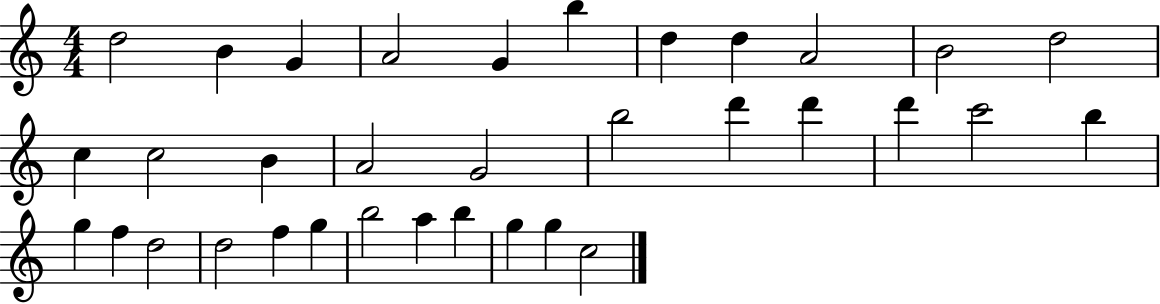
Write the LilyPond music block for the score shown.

{
  \clef treble
  \numericTimeSignature
  \time 4/4
  \key c \major
  d''2 b'4 g'4 | a'2 g'4 b''4 | d''4 d''4 a'2 | b'2 d''2 | \break c''4 c''2 b'4 | a'2 g'2 | b''2 d'''4 d'''4 | d'''4 c'''2 b''4 | \break g''4 f''4 d''2 | d''2 f''4 g''4 | b''2 a''4 b''4 | g''4 g''4 c''2 | \break \bar "|."
}